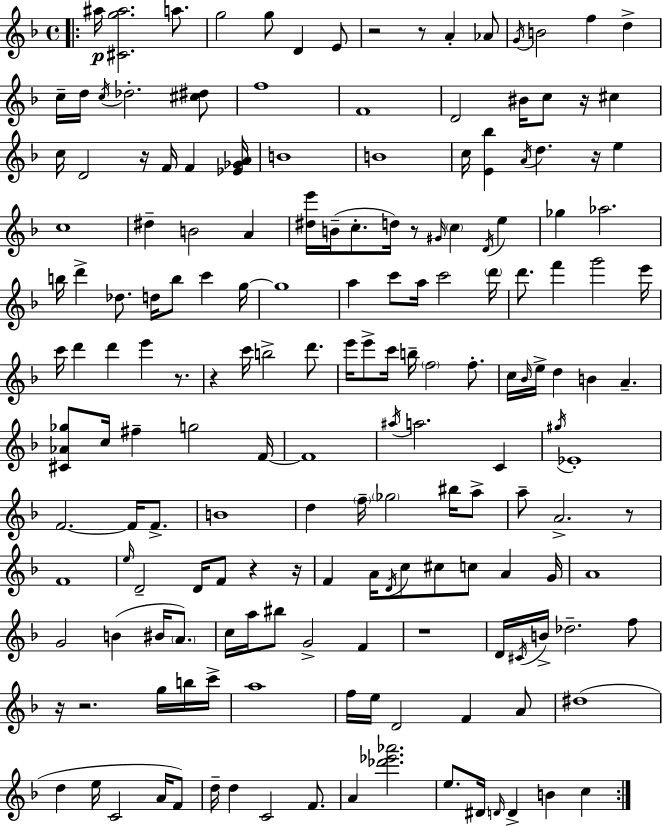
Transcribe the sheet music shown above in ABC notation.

X:1
T:
M:C
L:1/8
K:Dm
|: !p!^a/2 [^Cg^a]6 =a3/2 | g4 g D2 E | z4 z .A2 _A | {/G/2} =B4 f2 !accent!d2 |
!tenuto!c/2 d/2 {/c/2} ._d6 [^c^d] | f8 | F8 | D4 ^B/2 c z/2 ^c2 |
c/2 D4 z/2 F/2 F2 [_E_GA]/2 | =B8 | =B8 | c/2 [Eb]2 {/A/2} d3 z/2 e2 |
c8 | !tenuto!^d2 =B4 A2 | [^de']/2 (!tenuto!=B/2 .c3/2 =d/2) z {^G/2} c2 {/=D/2} e2 | _g2 _a6 |
=b/2 !accent!d'2 _d3/2 =d/2 =b c'2 g/2- | g8 | a2 c' a/2 c'4 d'/2 | d'3/2 f'2 g'4 e'/2 |
c'/2 d'2 d'2 e'2 z3/2 | z2 c'/2 !accent!=b4 d'3/2 | e'/2 !accent!e' c'/2 !tenuto!=b/2 f4 .f3/2 | c/2 {B/2} !accent!e/2 d2 =B2 !tenuto!A3 |
[^C_A_g] =c/2 !tenuto!^f2 =g4 =F/2- | F8 | {/^a/2} =a6 C2 | {/^g/2} ._E8 |
F6- F/2 !accent!F3/2 | =B8 | d2 !tenuto!f/2 _g4 ^b/2 !accent!a | !tenuto!a !accent!A6 z |
F8 | {e/2} !tenuto!D4 D/2 F z2 z/2 | F2 A/2 {/D/2} c ^c =c A2 G/2 | A8 |
G4 (=B2 ^B/2 A3/2) | c/2 a/2 ^b !accent!G4 F2 | z8 | D/2 {/^C/2} !accent!=B/2 !tenuto!_d6 f |
z/2 z6 g/2 =b/2 !accent!c'/2 | a8 | f/2 e/2 D4 F2 A | (^d8 |
d2 e/2 C4 A/2 F) | !tenuto!d/2 d2 C4 F3/2 | A2 [_d'_e'_a']6 | e3/2 ^D/2 {=D/2} !accent!=D2 =B2 c2 :|